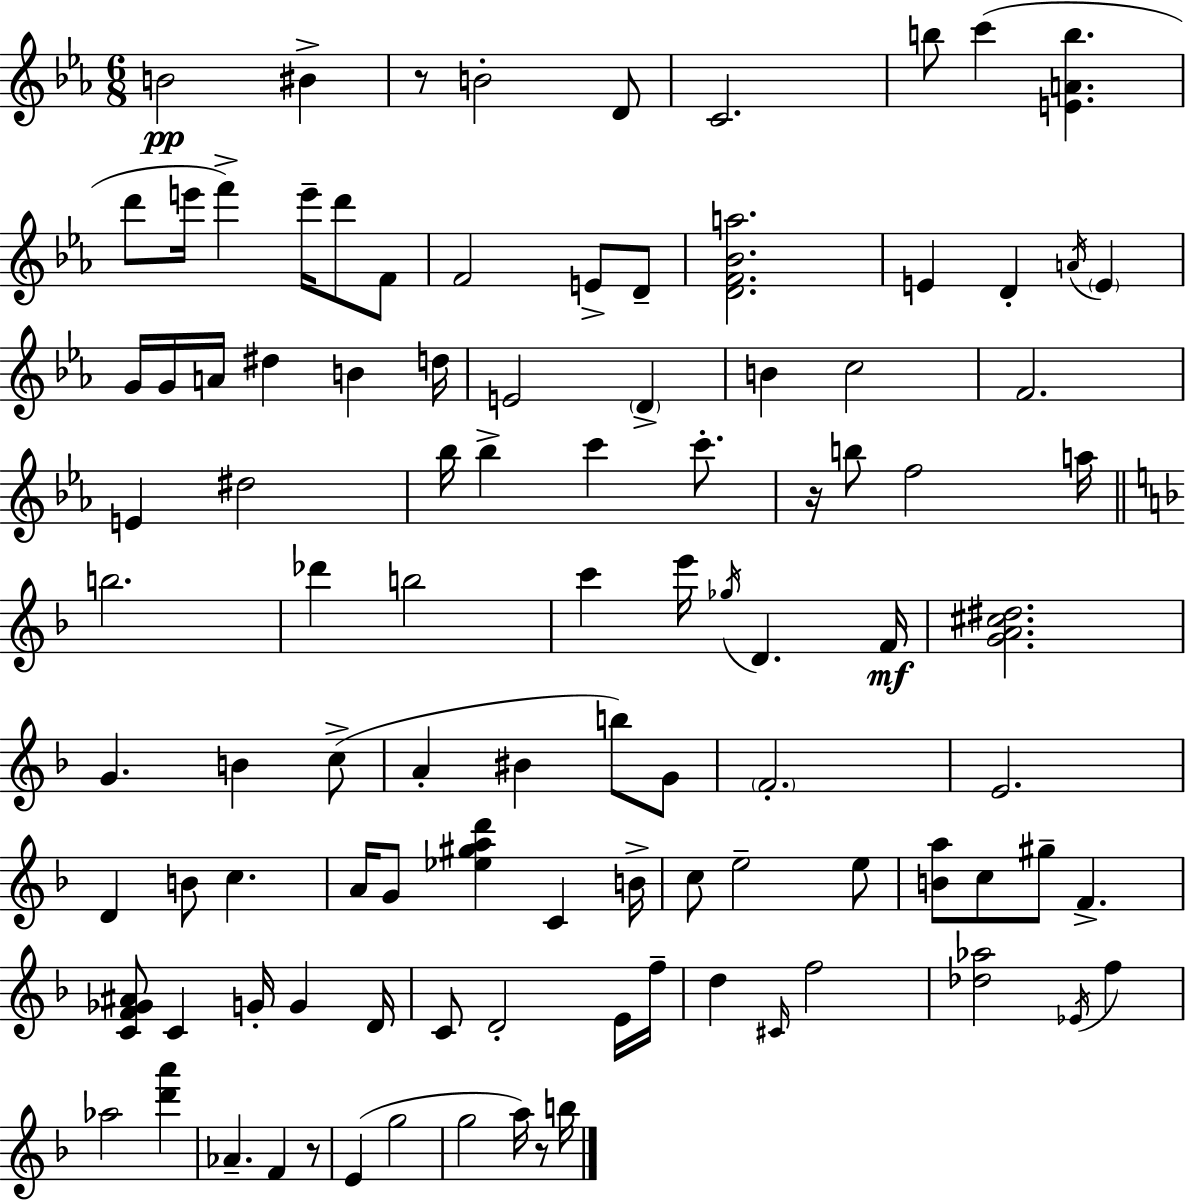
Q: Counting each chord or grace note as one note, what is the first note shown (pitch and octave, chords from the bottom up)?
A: B4